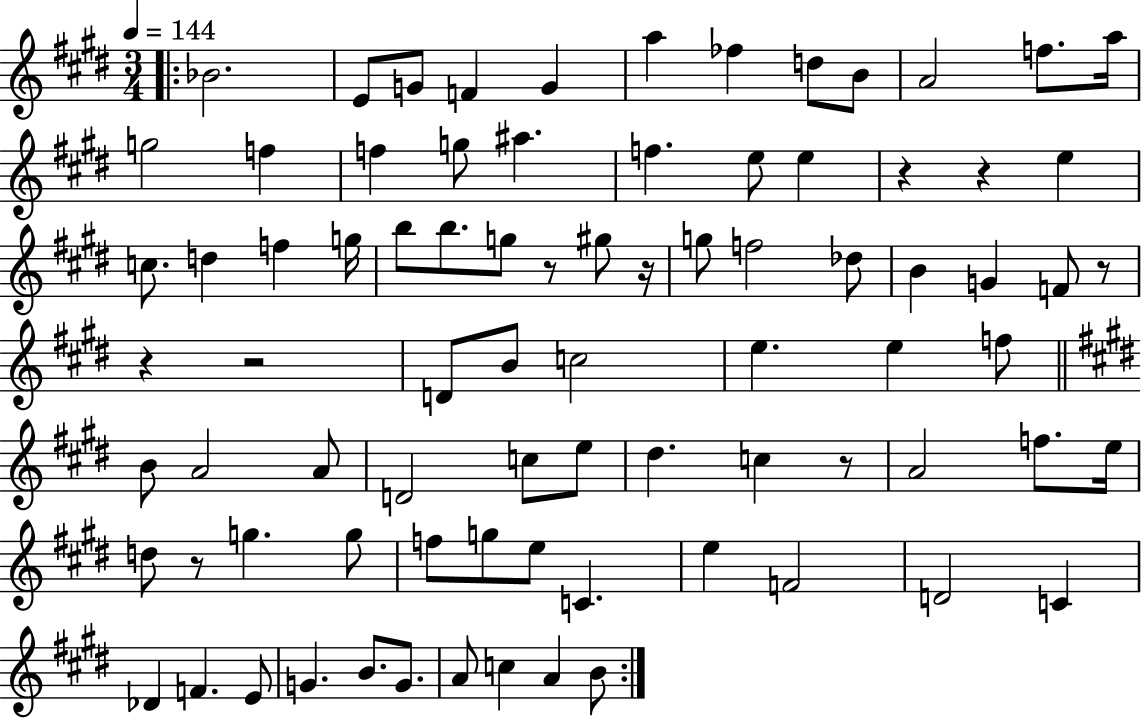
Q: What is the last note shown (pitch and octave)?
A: B4